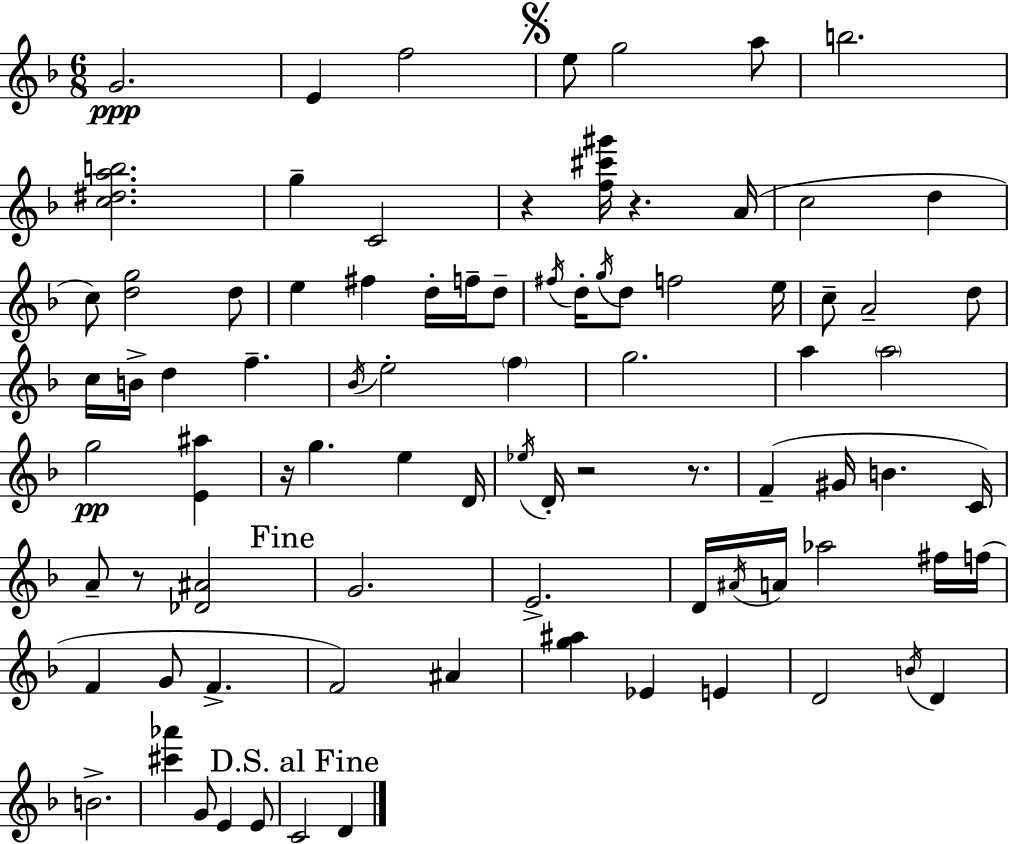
{
  \clef treble
  \numericTimeSignature
  \time 6/8
  \key f \major
  g'2.\ppp | e'4 f''2 | \mark \markup { \musicglyph "scripts.segno" } e''8 g''2 a''8 | b''2. | \break <c'' dis'' a'' b''>2. | g''4-- c'2 | r4 <f'' cis''' gis'''>16 r4. a'16( | c''2 d''4 | \break c''8) <d'' g''>2 d''8 | e''4 fis''4 d''16-. f''16-- d''8-- | \acciaccatura { fis''16 } d''16-. \acciaccatura { g''16 } d''8 f''2 e''16 | c''8-- a'2-- d''8 | \break c''16 b'16-> d''4 f''4.-- | \acciaccatura { bes'16 } e''2-. \parenthesize f''4 | g''2. | a''4 \parenthesize a''2 | \break g''2\pp <e' ais''>4 | r16 g''4. e''4 d'16 | \acciaccatura { ees''16 } d'16-. r2 r8. | f'4--( gis'16 b'4. c'16) | \break a'8-- r8 <des' ais'>2 | \once \override Score.RehearsalMark.break-visibility = #begin-of-line-invisible \once \override Score.RehearsalMark.self-alignment-X = #RIGHT \mark "Fine" g'2. | e'2.-> | d'16 \acciaccatura { ais'16 } a'16 aes''2 fis''16 f''16( | \break f'4 g'8 f'4.-> | f'2) ais'4 | <g'' ais''>4 ees'4 e'4 | d'2 \acciaccatura { b'16 } d'4 | \break b'2.-> | <cis''' aes'''>4 g'8 e'4 e'8 | c'2 d'4 | \once \override Score.RehearsalMark.break-visibility = #begin-of-line-invisible \once \override Score.RehearsalMark.self-alignment-X = #RIGHT \mark "D.S. al Fine" \bar "|."
}